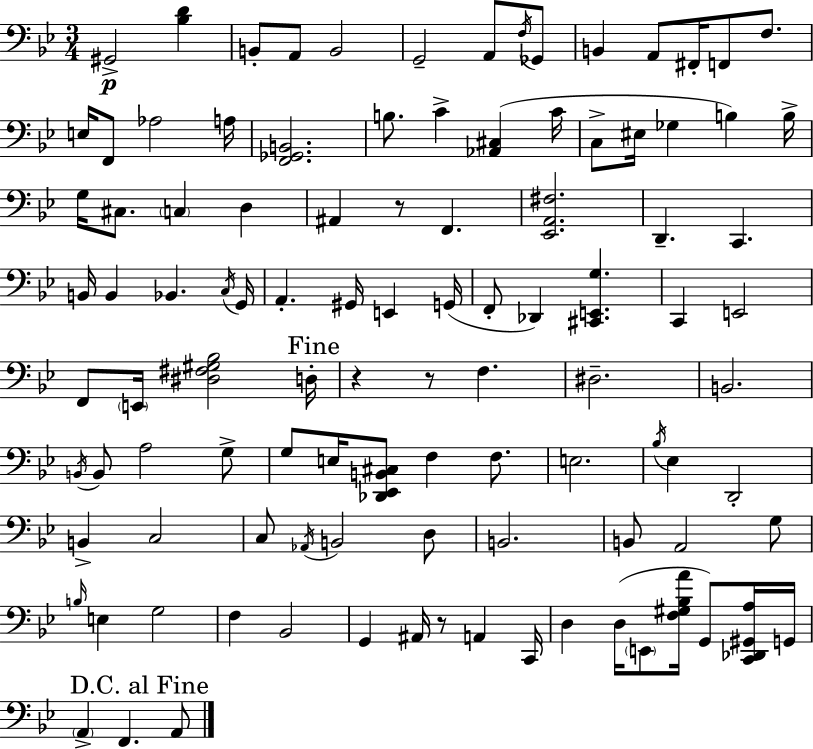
G#2/h [Bb3,D4]/q B2/e A2/e B2/h G2/h A2/e {F3/s} Gb2/e B2/q A2/e F#2/s F2/e F3/e. E3/s F2/e Ab3/h A3/s [F2,Gb2,B2]/h. B3/e. C4/q [Ab2,C#3]/q C4/s C3/e E#3/s Gb3/q B3/q B3/s G3/s C#3/e. C3/q D3/q A#2/q R/e F2/q. [Eb2,A2,F#3]/h. D2/q. C2/q. B2/s B2/q Bb2/q. {C3/s} G2/s A2/q. G#2/s E2/q G2/s F2/e Db2/q [C#2,E2,G3]/q. C2/q E2/h F2/e E2/s [D#3,F#3,G#3,Bb3]/h D3/s R/q R/e F3/q. D#3/h. B2/h. {B2/s} B2/e A3/h G3/e G3/e E3/s [Db2,Eb2,B2,C#3]/e F3/q F3/e. E3/h. {Bb3/s} Eb3/q D2/h B2/q C3/h C3/e {Ab2/s} B2/h D3/e B2/h. B2/e A2/h G3/e {B3/s} E3/q G3/h F3/q Bb2/h G2/q A#2/s R/e A2/q C2/s D3/q D3/s E2/e [F3,G#3,Bb3,A4]/s G2/e [C2,Db2,G#2,A3]/s G2/s A2/q F2/q. A2/e